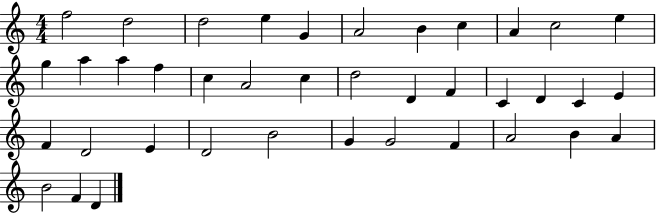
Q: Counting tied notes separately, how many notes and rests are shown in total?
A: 39